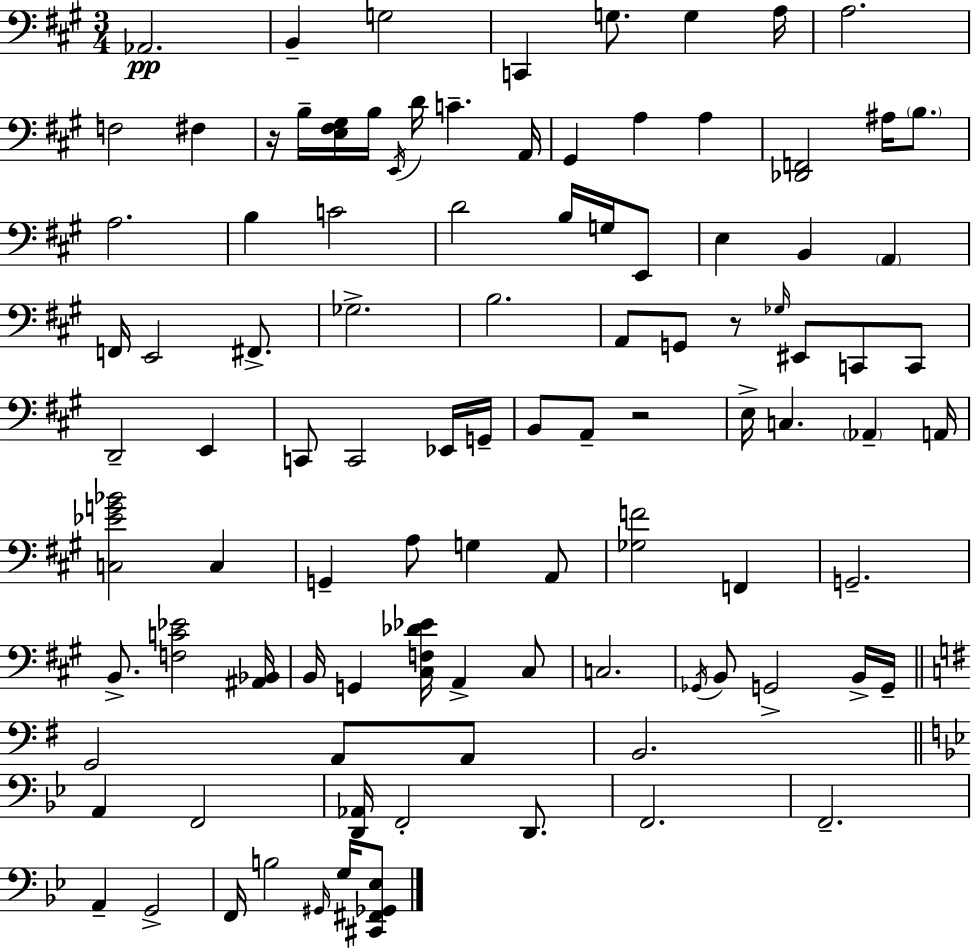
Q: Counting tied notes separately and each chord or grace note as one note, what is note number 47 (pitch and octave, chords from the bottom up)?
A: C2